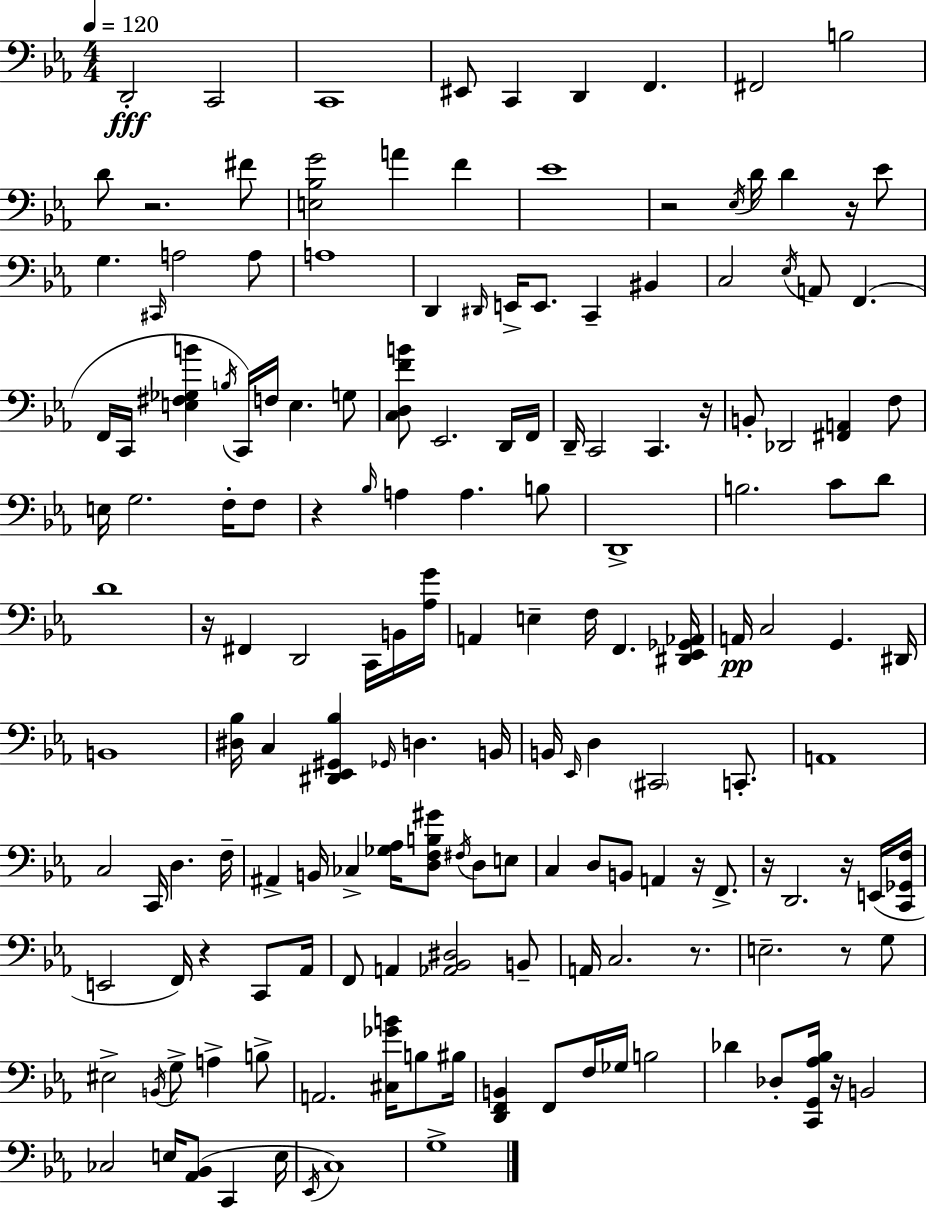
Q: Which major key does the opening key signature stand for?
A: Eb major